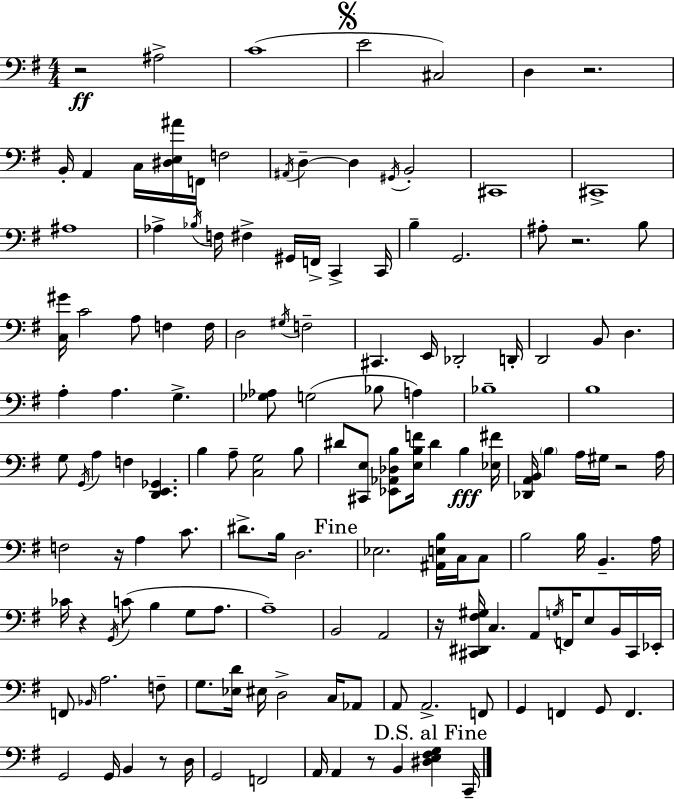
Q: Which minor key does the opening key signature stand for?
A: E minor